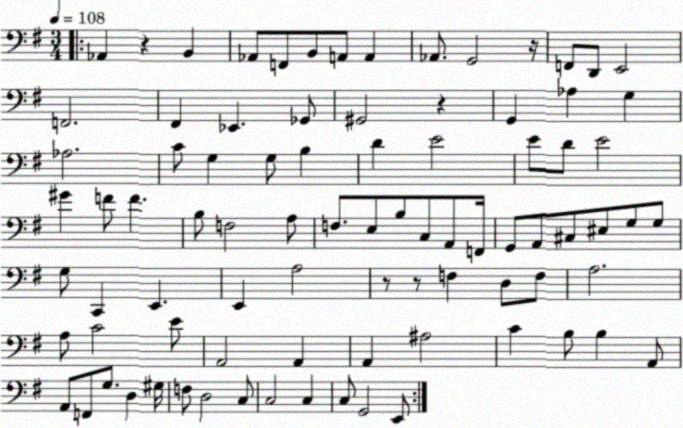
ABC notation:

X:1
T:
M:3/4
L:1/8
Q:1/4=108
K:G clef=bass
|: _A,,2 z2 B,,2 | _A,, =F,, B,, =A,, =A,,2 | _A,,3/2 G,,4 z/2 | =F,, D,, E,,4 |
=F,,6 | F,,2 _E,,3 _G,, | ^G,,4 z2 | G,,2 _A,2 G,2 |
_A,6 | C G,2 G, B,2 | D2 E4 | E D E4 |
^G2 =F =F3 | B, =F,4 A, | =F,3/2 E, B, C, A,, =F,,/2 | G,, A,, ^C, ^E, G, G, |
G, C,,2 E,,3 | E,,2 A,4 | z z =F,2 D, =F, | A,6 |
A, C4 E | A,,4 A,,2 | A,,2 ^A,4 | C2 B, B,2 A,, |
A,, =F,, G,3/2 D,2 ^G,/2 | =F, D,4 C, | C,4 C,2 | C, G,,4 E,, :|